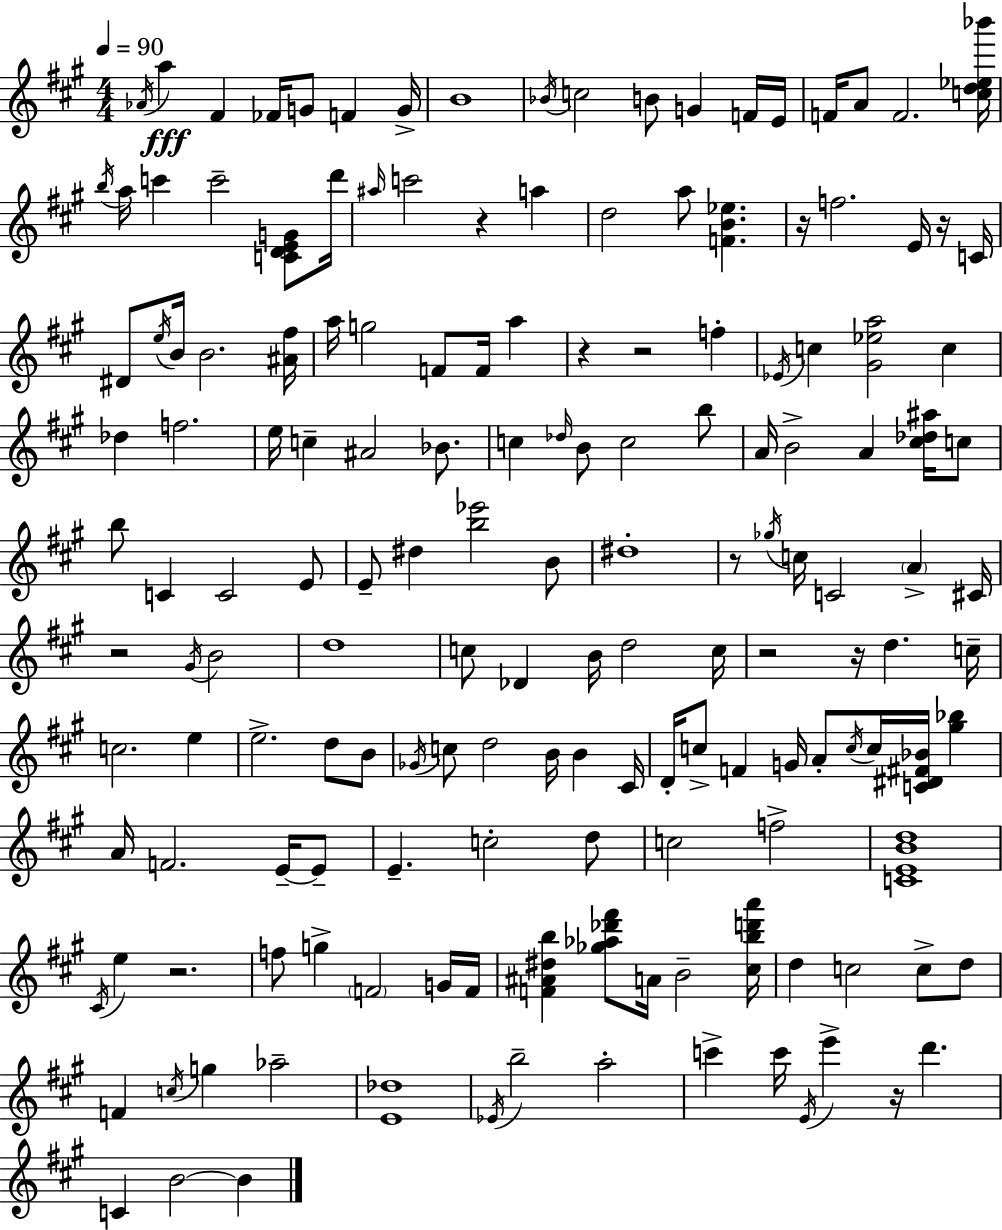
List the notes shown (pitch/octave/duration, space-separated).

{Ab4/s} A5/q F#4/q Fb4/s G4/e F4/q G4/s B4/w {Bb4/s} C5/h B4/e G4/q F4/s E4/s F4/s A4/e F4/h. [C5,D5,Eb5,Bb6]/s {B5/s} A5/s C6/q C6/h [C4,D4,E4,G4]/e D6/s {A#5/s} C6/h R/q A5/q D5/h A5/e [F4,B4,Eb5]/q. R/s F5/h. E4/s R/s C4/s D#4/e {E5/s} B4/s B4/h. [A#4,F#5]/s A5/s G5/h F4/e F4/s A5/q R/q R/h F5/q {Eb4/s} C5/q [G#4,Eb5,A5]/h C5/q Db5/q F5/h. E5/s C5/q A#4/h Bb4/e. C5/q {Db5/s} B4/e C5/h B5/e A4/s B4/h A4/q [C#5,Db5,A#5]/s C5/e B5/e C4/q C4/h E4/e E4/e D#5/q [B5,Eb6]/h B4/e D#5/w R/e {Gb5/s} C5/s C4/h A4/q C#4/s R/h {G#4/s} B4/h D5/w C5/e Db4/q B4/s D5/h C5/s R/h R/s D5/q. C5/s C5/h. E5/q E5/h. D5/e B4/e {Gb4/s} C5/e D5/h B4/s B4/q C#4/s D4/s C5/e F4/q G4/s A4/e {C5/s} C5/s [C4,D#4,F#4,Bb4]/s [G#5,Bb5]/q A4/s F4/h. E4/s E4/e E4/q. C5/h D5/e C5/h F5/h [C4,E4,B4,D5]/w {C#4/s} E5/q R/h. F5/e G5/q F4/h G4/s F4/s [F4,A#4,D#5,B5]/q [Gb5,Ab5,Db6,F#6]/e A4/s B4/h [C#5,B5,D6,A6]/s D5/q C5/h C5/e D5/e F4/q {C5/s} G5/q Ab5/h [E4,Db5]/w {Eb4/s} B5/h A5/h C6/q C6/s {E4/s} E6/q R/s D6/q. C4/q B4/h B4/q